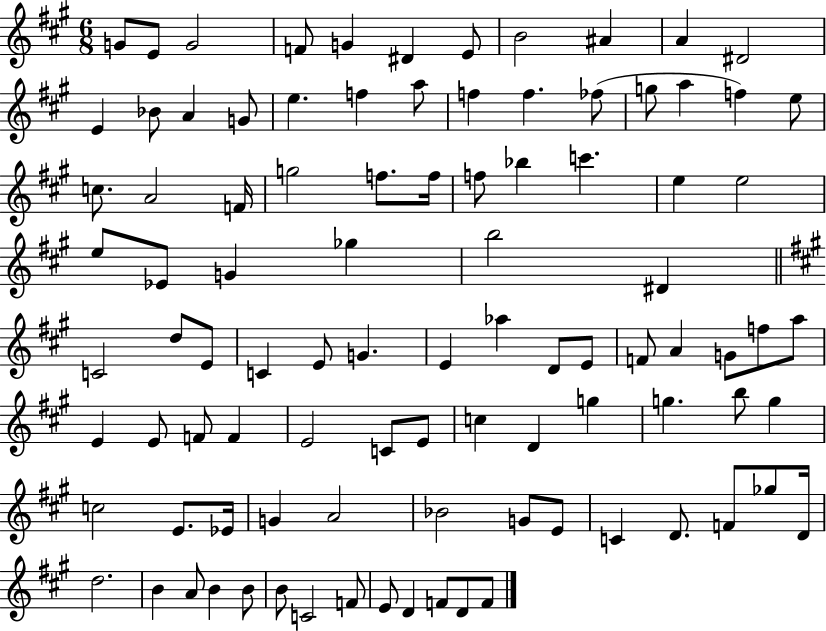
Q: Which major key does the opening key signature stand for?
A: A major